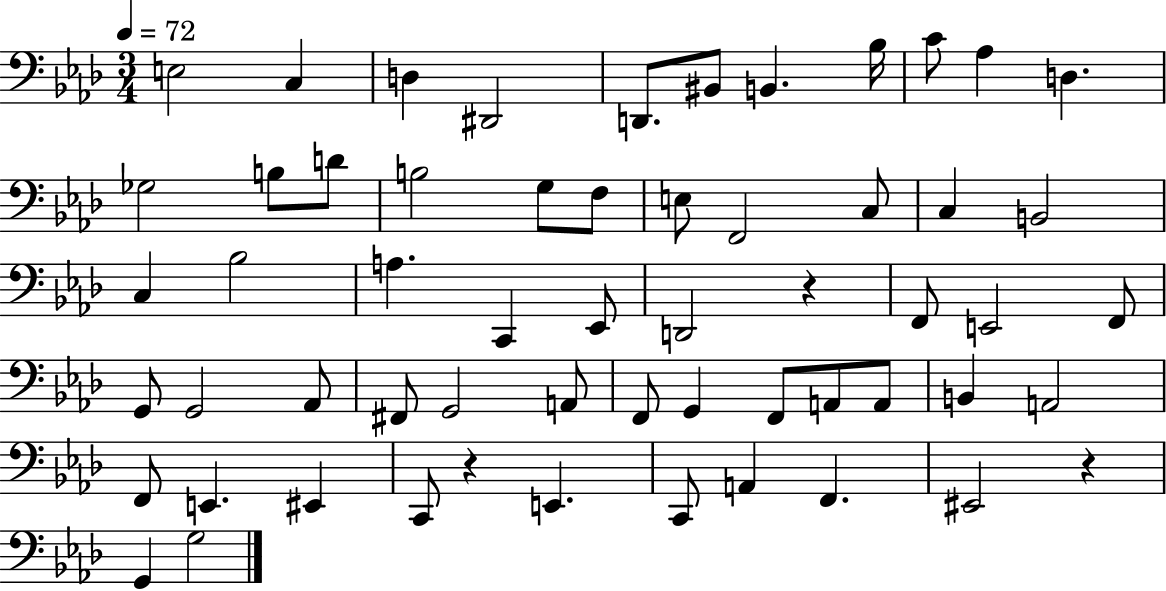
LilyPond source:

{
  \clef bass
  \numericTimeSignature
  \time 3/4
  \key aes \major
  \tempo 4 = 72
  e2 c4 | d4 dis,2 | d,8. bis,8 b,4. bes16 | c'8 aes4 d4. | \break ges2 b8 d'8 | b2 g8 f8 | e8 f,2 c8 | c4 b,2 | \break c4 bes2 | a4. c,4 ees,8 | d,2 r4 | f,8 e,2 f,8 | \break g,8 g,2 aes,8 | fis,8 g,2 a,8 | f,8 g,4 f,8 a,8 a,8 | b,4 a,2 | \break f,8 e,4. eis,4 | c,8 r4 e,4. | c,8 a,4 f,4. | eis,2 r4 | \break g,4 g2 | \bar "|."
}